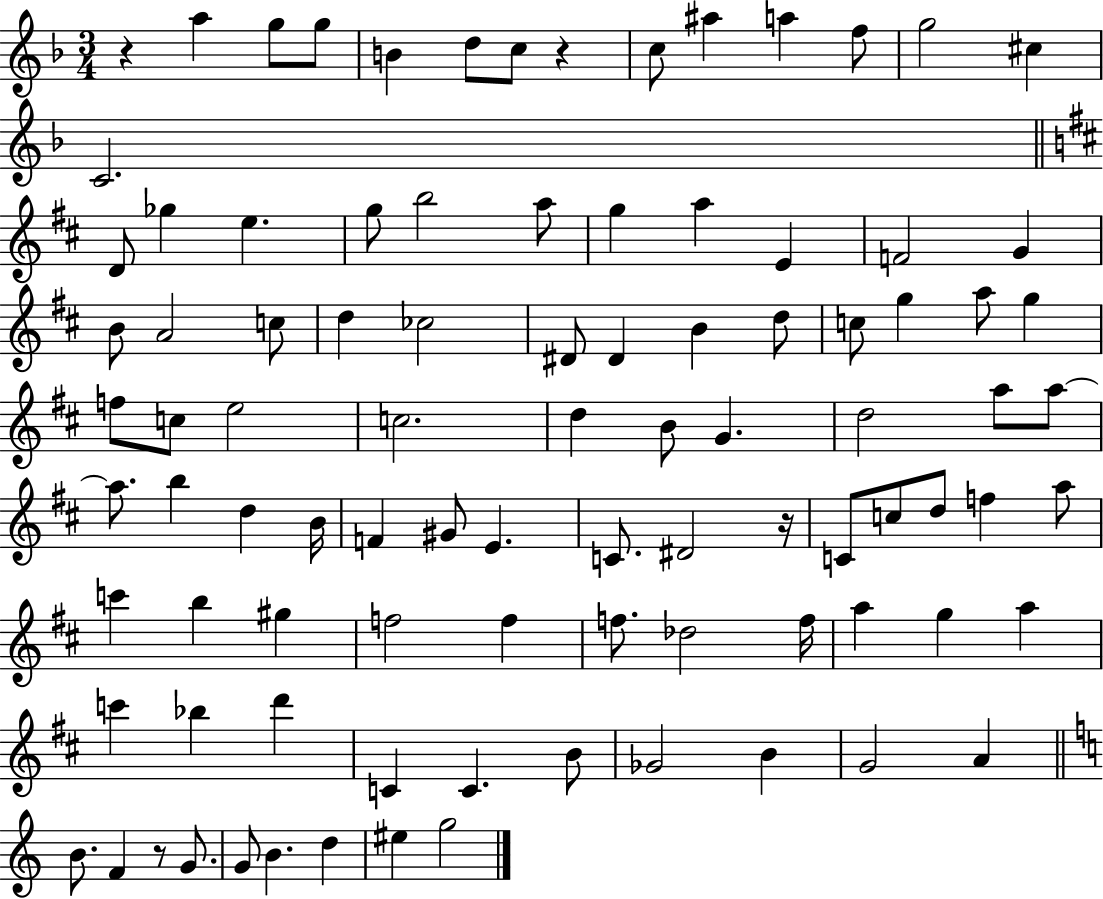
R/q A5/q G5/e G5/e B4/q D5/e C5/e R/q C5/e A#5/q A5/q F5/e G5/h C#5/q C4/h. D4/e Gb5/q E5/q. G5/e B5/h A5/e G5/q A5/q E4/q F4/h G4/q B4/e A4/h C5/e D5/q Cb5/h D#4/e D#4/q B4/q D5/e C5/e G5/q A5/e G5/q F5/e C5/e E5/h C5/h. D5/q B4/e G4/q. D5/h A5/e A5/e A5/e. B5/q D5/q B4/s F4/q G#4/e E4/q. C4/e. D#4/h R/s C4/e C5/e D5/e F5/q A5/e C6/q B5/q G#5/q F5/h F5/q F5/e. Db5/h F5/s A5/q G5/q A5/q C6/q Bb5/q D6/q C4/q C4/q. B4/e Gb4/h B4/q G4/h A4/q B4/e. F4/q R/e G4/e. G4/e B4/q. D5/q E#5/q G5/h